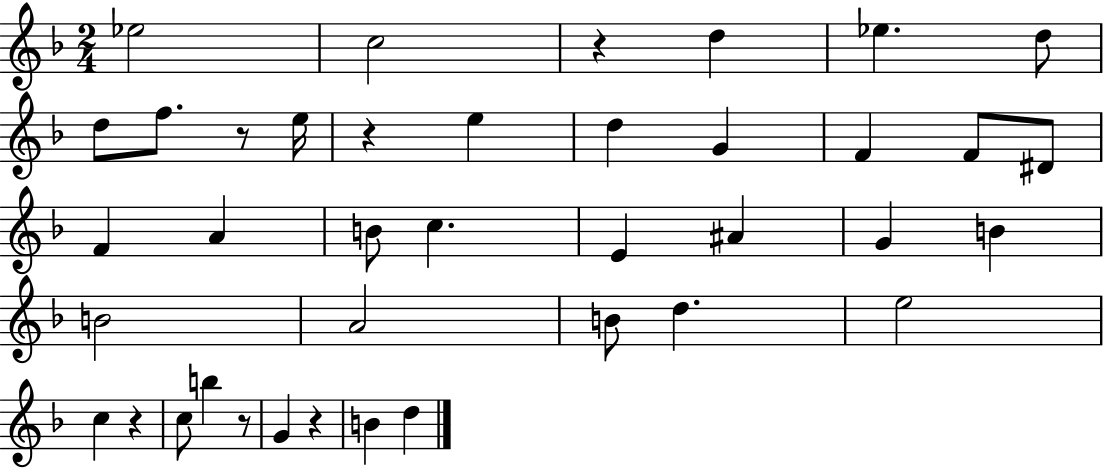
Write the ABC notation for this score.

X:1
T:
M:2/4
L:1/8
K:F
_e4 | c4 | z2 d2 | _e3 d |
d f3/2 z e/2 | z2 e2 | d2 G2 | F2 F ^D |
F2 A2 | =B c3 | E2 ^A2 | G2 =B2 |
=B4 | A4 | =B d3 | e4 |
c2 z2 | c =b2 z | G2 z2 | =B2 d2 |]